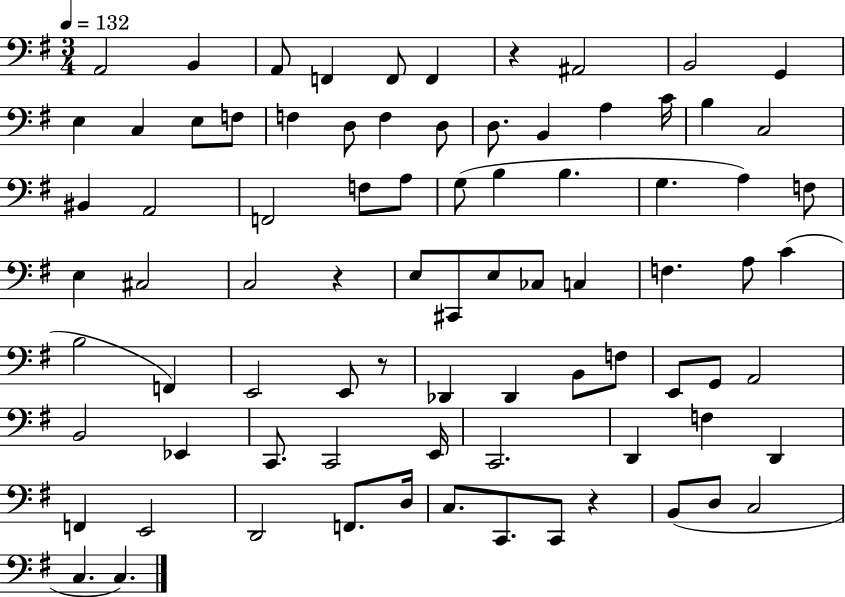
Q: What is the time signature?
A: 3/4